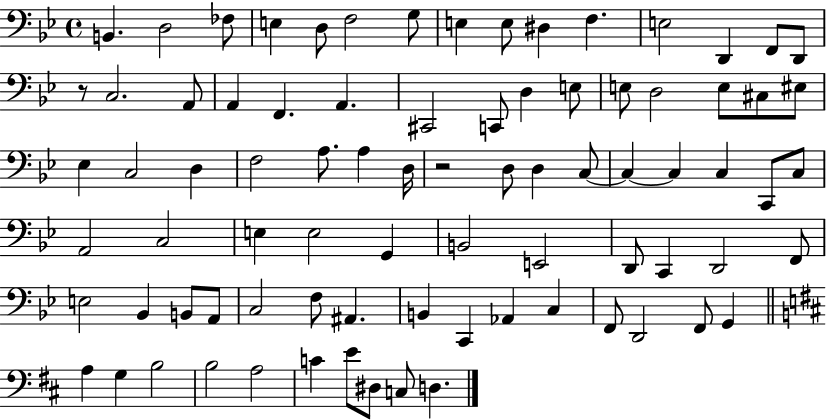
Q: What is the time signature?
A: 4/4